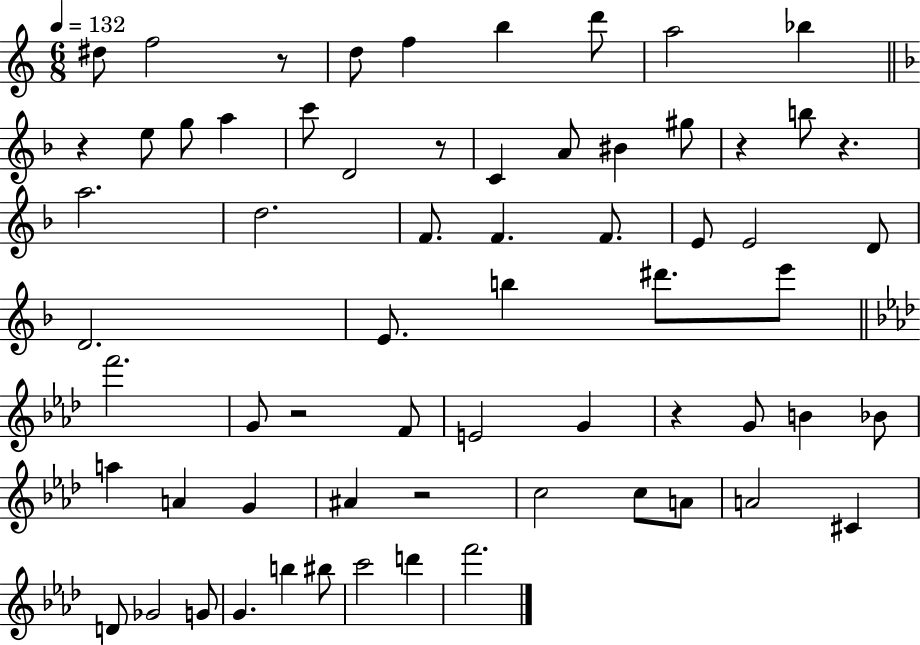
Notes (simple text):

D#5/e F5/h R/e D5/e F5/q B5/q D6/e A5/h Bb5/q R/q E5/e G5/e A5/q C6/e D4/h R/e C4/q A4/e B#4/q G#5/e R/q B5/e R/q. A5/h. D5/h. F4/e. F4/q. F4/e. E4/e E4/h D4/e D4/h. E4/e. B5/q D#6/e. E6/e F6/h. G4/e R/h F4/e E4/h G4/q R/q G4/e B4/q Bb4/e A5/q A4/q G4/q A#4/q R/h C5/h C5/e A4/e A4/h C#4/q D4/e Gb4/h G4/e G4/q. B5/q B#5/e C6/h D6/q F6/h.